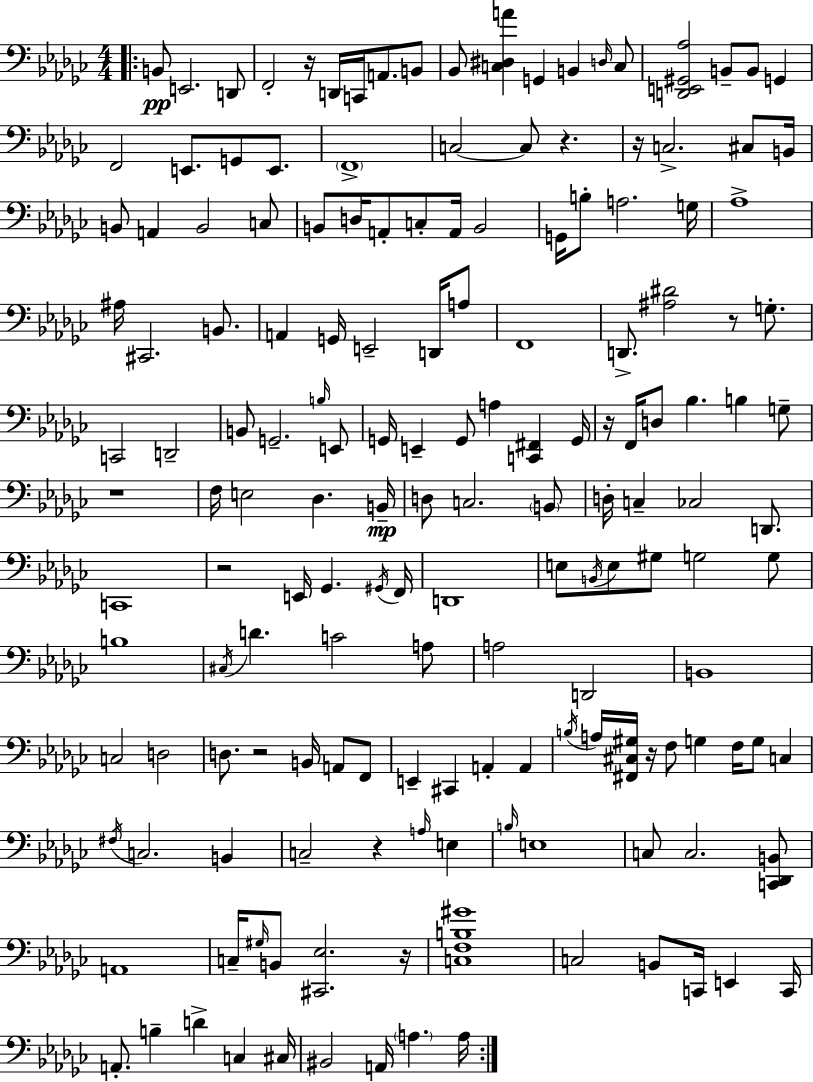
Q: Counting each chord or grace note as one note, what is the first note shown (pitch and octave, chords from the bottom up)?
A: B2